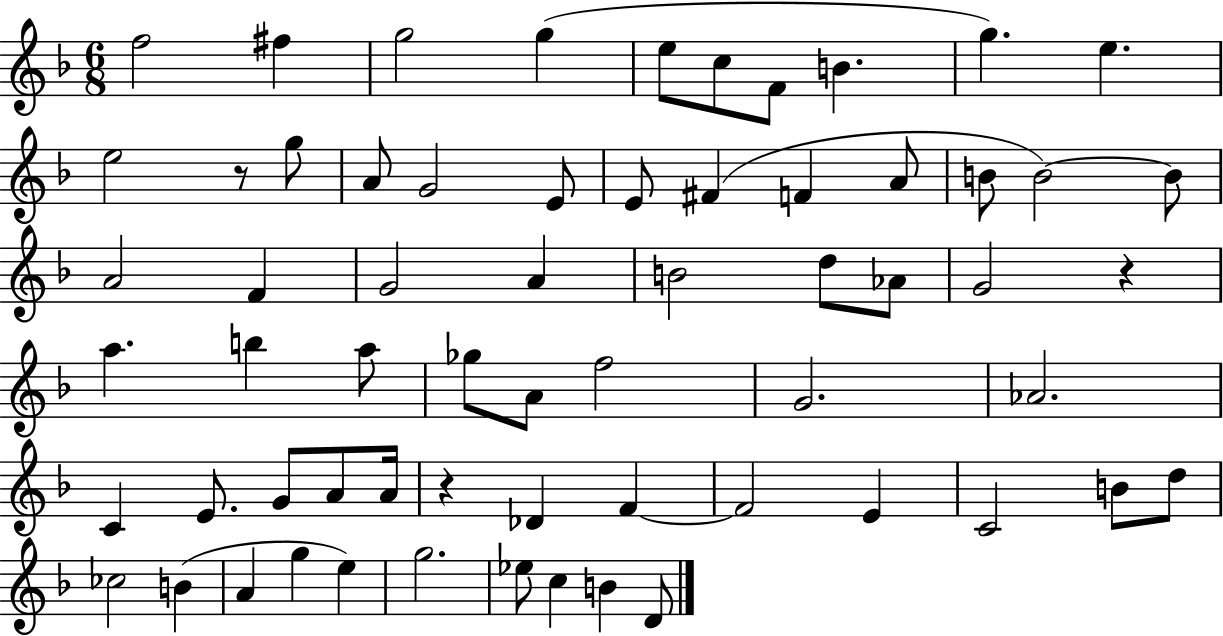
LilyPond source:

{
  \clef treble
  \numericTimeSignature
  \time 6/8
  \key f \major
  f''2 fis''4 | g''2 g''4( | e''8 c''8 f'8 b'4. | g''4.) e''4. | \break e''2 r8 g''8 | a'8 g'2 e'8 | e'8 fis'4( f'4 a'8 | b'8 b'2~) b'8 | \break a'2 f'4 | g'2 a'4 | b'2 d''8 aes'8 | g'2 r4 | \break a''4. b''4 a''8 | ges''8 a'8 f''2 | g'2. | aes'2. | \break c'4 e'8. g'8 a'8 a'16 | r4 des'4 f'4~ | f'2 e'4 | c'2 b'8 d''8 | \break ces''2 b'4( | a'4 g''4 e''4) | g''2. | ees''8 c''4 b'4 d'8 | \break \bar "|."
}